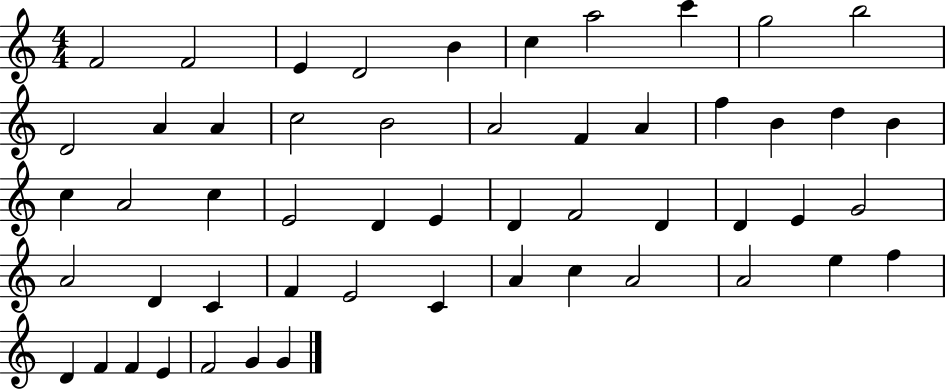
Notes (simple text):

F4/h F4/h E4/q D4/h B4/q C5/q A5/h C6/q G5/h B5/h D4/h A4/q A4/q C5/h B4/h A4/h F4/q A4/q F5/q B4/q D5/q B4/q C5/q A4/h C5/q E4/h D4/q E4/q D4/q F4/h D4/q D4/q E4/q G4/h A4/h D4/q C4/q F4/q E4/h C4/q A4/q C5/q A4/h A4/h E5/q F5/q D4/q F4/q F4/q E4/q F4/h G4/q G4/q